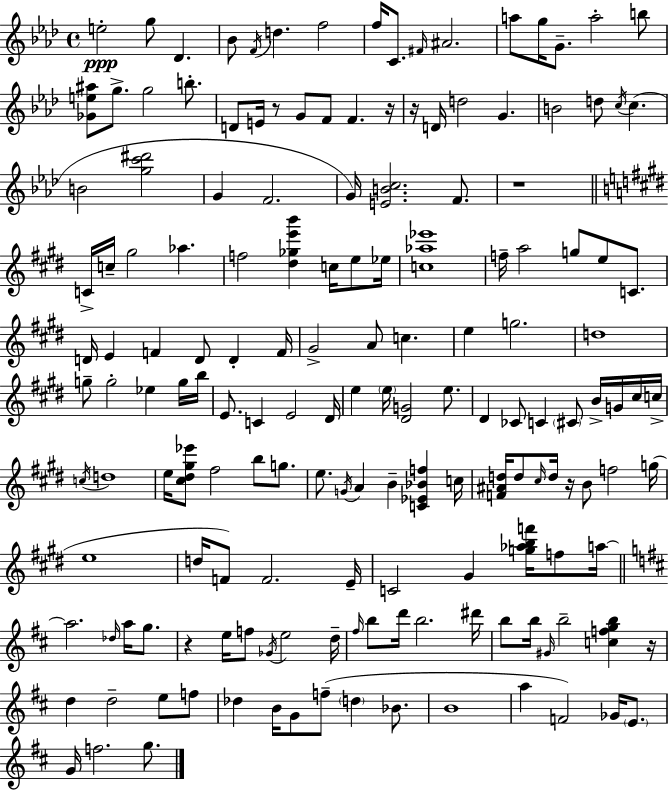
{
  \clef treble
  \time 4/4
  \defaultTimeSignature
  \key aes \major
  e''2-.\ppp g''8 des'4. | bes'8 \acciaccatura { f'16 } d''4. f''2 | f''16 c'8. \grace { fis'16 } ais'2. | a''8 g''16 g'8.-- a''2-. b''8 | \break <ges' e'' ais''>8 g''8.-> g''2 b''8.-. | d'8 e'16 r8 g'8 f'8 f'4. r16 | r16 d'16 d''2 g'4. | b'2 d''8 \acciaccatura { c''16 } c''4.( | \break b'2 <g'' c''' dis'''>2 | g'4 f'2. | g'16) <e' b' c''>2. f'8. | r1 | \break \bar "||" \break \key e \major c'16-> c''16-- gis''2 aes''4. | f''2 <dis'' ges'' e''' b'''>4 c''16 e''8 ees''16 | <c'' aes'' ees'''>1 | f''16-- a''2 g''8 e''8 c'8. | \break d'16 e'4 f'4 d'8 d'4-. f'16 | gis'2-> a'8 c''4. | e''4 g''2. | d''1 | \break g''8-- g''2-. ees''4 g''16 b''16 | e'8. c'4 e'2 dis'16 | e''4 \parenthesize e''16 <dis' g'>2 e''8. | dis'4 ces'8 c'4 \parenthesize cis'8 b'16-> g'16 cis''16 c''16-> | \break \acciaccatura { c''16 } d''1 | e''16 <cis'' dis'' gis'' ees'''>8 fis''2 b''8 g''8. | e''8. \acciaccatura { g'16 } a'4 b'4-- <c' ees' bes' f''>4 c''16 | <f' ais' d''>16 d''8 \grace { cis''16 } d''16 r16 b'8 f''2 g''16( | \break e''1 | d''16 f'8) f'2. e'16-- | c'2 gis'4 <g'' aes'' b'' f'''>16 f''8 a''16~ | \bar "||" \break \key d \major a''2. \grace { des''16 } a''16 g''8. | r4 e''16 f''8 \acciaccatura { ges'16 } e''2 d''16-- | \grace { fis''16 } b''8 d'''16 b''2. dis'''16 | b''8 b''16 \grace { gis'16 } b''2-- <c'' f'' g'' b''>4 r16 | \break d''4 d''2-- e''8 f''8 | des''4 b'16 g'8 f''8--( \parenthesize d''4 bes'8. | b'1 | a''4 f'2) ges'16 \parenthesize e'8. | \break g'16 f''2. g''8. | \bar "|."
}